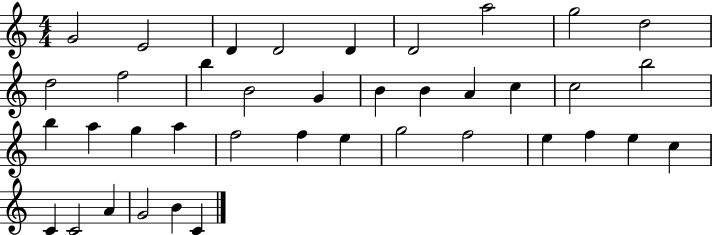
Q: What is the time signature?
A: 4/4